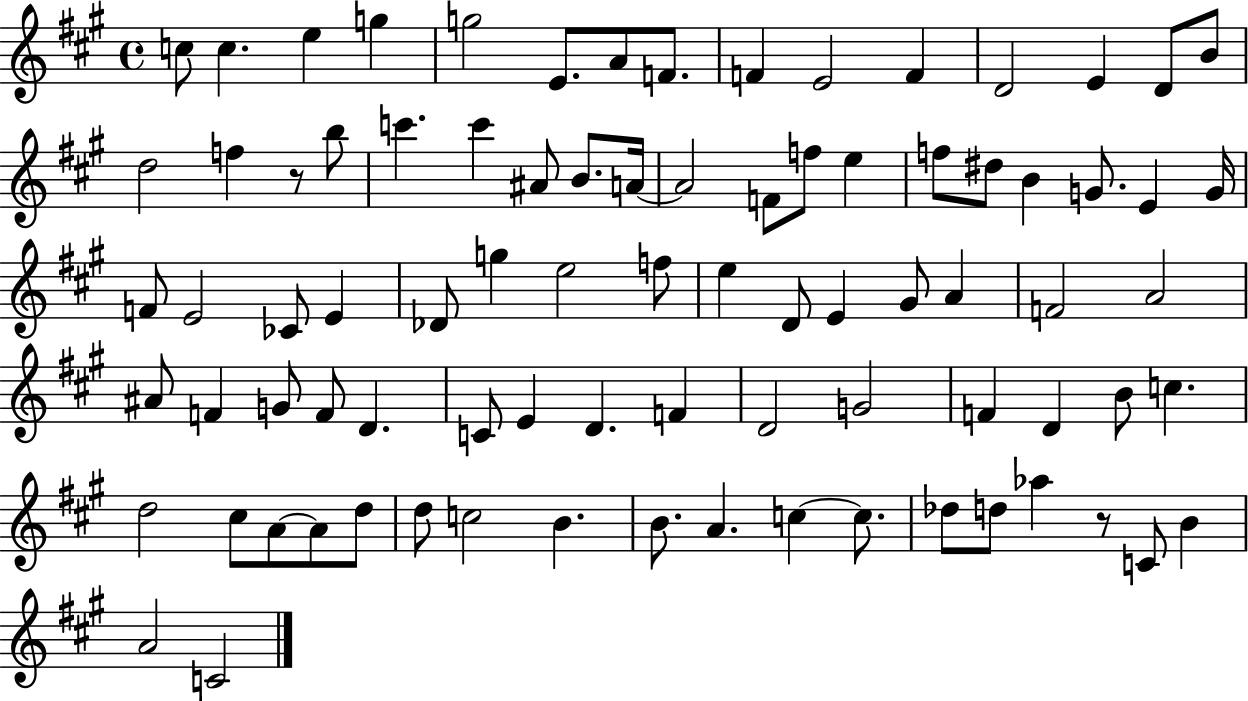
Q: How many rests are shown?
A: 2